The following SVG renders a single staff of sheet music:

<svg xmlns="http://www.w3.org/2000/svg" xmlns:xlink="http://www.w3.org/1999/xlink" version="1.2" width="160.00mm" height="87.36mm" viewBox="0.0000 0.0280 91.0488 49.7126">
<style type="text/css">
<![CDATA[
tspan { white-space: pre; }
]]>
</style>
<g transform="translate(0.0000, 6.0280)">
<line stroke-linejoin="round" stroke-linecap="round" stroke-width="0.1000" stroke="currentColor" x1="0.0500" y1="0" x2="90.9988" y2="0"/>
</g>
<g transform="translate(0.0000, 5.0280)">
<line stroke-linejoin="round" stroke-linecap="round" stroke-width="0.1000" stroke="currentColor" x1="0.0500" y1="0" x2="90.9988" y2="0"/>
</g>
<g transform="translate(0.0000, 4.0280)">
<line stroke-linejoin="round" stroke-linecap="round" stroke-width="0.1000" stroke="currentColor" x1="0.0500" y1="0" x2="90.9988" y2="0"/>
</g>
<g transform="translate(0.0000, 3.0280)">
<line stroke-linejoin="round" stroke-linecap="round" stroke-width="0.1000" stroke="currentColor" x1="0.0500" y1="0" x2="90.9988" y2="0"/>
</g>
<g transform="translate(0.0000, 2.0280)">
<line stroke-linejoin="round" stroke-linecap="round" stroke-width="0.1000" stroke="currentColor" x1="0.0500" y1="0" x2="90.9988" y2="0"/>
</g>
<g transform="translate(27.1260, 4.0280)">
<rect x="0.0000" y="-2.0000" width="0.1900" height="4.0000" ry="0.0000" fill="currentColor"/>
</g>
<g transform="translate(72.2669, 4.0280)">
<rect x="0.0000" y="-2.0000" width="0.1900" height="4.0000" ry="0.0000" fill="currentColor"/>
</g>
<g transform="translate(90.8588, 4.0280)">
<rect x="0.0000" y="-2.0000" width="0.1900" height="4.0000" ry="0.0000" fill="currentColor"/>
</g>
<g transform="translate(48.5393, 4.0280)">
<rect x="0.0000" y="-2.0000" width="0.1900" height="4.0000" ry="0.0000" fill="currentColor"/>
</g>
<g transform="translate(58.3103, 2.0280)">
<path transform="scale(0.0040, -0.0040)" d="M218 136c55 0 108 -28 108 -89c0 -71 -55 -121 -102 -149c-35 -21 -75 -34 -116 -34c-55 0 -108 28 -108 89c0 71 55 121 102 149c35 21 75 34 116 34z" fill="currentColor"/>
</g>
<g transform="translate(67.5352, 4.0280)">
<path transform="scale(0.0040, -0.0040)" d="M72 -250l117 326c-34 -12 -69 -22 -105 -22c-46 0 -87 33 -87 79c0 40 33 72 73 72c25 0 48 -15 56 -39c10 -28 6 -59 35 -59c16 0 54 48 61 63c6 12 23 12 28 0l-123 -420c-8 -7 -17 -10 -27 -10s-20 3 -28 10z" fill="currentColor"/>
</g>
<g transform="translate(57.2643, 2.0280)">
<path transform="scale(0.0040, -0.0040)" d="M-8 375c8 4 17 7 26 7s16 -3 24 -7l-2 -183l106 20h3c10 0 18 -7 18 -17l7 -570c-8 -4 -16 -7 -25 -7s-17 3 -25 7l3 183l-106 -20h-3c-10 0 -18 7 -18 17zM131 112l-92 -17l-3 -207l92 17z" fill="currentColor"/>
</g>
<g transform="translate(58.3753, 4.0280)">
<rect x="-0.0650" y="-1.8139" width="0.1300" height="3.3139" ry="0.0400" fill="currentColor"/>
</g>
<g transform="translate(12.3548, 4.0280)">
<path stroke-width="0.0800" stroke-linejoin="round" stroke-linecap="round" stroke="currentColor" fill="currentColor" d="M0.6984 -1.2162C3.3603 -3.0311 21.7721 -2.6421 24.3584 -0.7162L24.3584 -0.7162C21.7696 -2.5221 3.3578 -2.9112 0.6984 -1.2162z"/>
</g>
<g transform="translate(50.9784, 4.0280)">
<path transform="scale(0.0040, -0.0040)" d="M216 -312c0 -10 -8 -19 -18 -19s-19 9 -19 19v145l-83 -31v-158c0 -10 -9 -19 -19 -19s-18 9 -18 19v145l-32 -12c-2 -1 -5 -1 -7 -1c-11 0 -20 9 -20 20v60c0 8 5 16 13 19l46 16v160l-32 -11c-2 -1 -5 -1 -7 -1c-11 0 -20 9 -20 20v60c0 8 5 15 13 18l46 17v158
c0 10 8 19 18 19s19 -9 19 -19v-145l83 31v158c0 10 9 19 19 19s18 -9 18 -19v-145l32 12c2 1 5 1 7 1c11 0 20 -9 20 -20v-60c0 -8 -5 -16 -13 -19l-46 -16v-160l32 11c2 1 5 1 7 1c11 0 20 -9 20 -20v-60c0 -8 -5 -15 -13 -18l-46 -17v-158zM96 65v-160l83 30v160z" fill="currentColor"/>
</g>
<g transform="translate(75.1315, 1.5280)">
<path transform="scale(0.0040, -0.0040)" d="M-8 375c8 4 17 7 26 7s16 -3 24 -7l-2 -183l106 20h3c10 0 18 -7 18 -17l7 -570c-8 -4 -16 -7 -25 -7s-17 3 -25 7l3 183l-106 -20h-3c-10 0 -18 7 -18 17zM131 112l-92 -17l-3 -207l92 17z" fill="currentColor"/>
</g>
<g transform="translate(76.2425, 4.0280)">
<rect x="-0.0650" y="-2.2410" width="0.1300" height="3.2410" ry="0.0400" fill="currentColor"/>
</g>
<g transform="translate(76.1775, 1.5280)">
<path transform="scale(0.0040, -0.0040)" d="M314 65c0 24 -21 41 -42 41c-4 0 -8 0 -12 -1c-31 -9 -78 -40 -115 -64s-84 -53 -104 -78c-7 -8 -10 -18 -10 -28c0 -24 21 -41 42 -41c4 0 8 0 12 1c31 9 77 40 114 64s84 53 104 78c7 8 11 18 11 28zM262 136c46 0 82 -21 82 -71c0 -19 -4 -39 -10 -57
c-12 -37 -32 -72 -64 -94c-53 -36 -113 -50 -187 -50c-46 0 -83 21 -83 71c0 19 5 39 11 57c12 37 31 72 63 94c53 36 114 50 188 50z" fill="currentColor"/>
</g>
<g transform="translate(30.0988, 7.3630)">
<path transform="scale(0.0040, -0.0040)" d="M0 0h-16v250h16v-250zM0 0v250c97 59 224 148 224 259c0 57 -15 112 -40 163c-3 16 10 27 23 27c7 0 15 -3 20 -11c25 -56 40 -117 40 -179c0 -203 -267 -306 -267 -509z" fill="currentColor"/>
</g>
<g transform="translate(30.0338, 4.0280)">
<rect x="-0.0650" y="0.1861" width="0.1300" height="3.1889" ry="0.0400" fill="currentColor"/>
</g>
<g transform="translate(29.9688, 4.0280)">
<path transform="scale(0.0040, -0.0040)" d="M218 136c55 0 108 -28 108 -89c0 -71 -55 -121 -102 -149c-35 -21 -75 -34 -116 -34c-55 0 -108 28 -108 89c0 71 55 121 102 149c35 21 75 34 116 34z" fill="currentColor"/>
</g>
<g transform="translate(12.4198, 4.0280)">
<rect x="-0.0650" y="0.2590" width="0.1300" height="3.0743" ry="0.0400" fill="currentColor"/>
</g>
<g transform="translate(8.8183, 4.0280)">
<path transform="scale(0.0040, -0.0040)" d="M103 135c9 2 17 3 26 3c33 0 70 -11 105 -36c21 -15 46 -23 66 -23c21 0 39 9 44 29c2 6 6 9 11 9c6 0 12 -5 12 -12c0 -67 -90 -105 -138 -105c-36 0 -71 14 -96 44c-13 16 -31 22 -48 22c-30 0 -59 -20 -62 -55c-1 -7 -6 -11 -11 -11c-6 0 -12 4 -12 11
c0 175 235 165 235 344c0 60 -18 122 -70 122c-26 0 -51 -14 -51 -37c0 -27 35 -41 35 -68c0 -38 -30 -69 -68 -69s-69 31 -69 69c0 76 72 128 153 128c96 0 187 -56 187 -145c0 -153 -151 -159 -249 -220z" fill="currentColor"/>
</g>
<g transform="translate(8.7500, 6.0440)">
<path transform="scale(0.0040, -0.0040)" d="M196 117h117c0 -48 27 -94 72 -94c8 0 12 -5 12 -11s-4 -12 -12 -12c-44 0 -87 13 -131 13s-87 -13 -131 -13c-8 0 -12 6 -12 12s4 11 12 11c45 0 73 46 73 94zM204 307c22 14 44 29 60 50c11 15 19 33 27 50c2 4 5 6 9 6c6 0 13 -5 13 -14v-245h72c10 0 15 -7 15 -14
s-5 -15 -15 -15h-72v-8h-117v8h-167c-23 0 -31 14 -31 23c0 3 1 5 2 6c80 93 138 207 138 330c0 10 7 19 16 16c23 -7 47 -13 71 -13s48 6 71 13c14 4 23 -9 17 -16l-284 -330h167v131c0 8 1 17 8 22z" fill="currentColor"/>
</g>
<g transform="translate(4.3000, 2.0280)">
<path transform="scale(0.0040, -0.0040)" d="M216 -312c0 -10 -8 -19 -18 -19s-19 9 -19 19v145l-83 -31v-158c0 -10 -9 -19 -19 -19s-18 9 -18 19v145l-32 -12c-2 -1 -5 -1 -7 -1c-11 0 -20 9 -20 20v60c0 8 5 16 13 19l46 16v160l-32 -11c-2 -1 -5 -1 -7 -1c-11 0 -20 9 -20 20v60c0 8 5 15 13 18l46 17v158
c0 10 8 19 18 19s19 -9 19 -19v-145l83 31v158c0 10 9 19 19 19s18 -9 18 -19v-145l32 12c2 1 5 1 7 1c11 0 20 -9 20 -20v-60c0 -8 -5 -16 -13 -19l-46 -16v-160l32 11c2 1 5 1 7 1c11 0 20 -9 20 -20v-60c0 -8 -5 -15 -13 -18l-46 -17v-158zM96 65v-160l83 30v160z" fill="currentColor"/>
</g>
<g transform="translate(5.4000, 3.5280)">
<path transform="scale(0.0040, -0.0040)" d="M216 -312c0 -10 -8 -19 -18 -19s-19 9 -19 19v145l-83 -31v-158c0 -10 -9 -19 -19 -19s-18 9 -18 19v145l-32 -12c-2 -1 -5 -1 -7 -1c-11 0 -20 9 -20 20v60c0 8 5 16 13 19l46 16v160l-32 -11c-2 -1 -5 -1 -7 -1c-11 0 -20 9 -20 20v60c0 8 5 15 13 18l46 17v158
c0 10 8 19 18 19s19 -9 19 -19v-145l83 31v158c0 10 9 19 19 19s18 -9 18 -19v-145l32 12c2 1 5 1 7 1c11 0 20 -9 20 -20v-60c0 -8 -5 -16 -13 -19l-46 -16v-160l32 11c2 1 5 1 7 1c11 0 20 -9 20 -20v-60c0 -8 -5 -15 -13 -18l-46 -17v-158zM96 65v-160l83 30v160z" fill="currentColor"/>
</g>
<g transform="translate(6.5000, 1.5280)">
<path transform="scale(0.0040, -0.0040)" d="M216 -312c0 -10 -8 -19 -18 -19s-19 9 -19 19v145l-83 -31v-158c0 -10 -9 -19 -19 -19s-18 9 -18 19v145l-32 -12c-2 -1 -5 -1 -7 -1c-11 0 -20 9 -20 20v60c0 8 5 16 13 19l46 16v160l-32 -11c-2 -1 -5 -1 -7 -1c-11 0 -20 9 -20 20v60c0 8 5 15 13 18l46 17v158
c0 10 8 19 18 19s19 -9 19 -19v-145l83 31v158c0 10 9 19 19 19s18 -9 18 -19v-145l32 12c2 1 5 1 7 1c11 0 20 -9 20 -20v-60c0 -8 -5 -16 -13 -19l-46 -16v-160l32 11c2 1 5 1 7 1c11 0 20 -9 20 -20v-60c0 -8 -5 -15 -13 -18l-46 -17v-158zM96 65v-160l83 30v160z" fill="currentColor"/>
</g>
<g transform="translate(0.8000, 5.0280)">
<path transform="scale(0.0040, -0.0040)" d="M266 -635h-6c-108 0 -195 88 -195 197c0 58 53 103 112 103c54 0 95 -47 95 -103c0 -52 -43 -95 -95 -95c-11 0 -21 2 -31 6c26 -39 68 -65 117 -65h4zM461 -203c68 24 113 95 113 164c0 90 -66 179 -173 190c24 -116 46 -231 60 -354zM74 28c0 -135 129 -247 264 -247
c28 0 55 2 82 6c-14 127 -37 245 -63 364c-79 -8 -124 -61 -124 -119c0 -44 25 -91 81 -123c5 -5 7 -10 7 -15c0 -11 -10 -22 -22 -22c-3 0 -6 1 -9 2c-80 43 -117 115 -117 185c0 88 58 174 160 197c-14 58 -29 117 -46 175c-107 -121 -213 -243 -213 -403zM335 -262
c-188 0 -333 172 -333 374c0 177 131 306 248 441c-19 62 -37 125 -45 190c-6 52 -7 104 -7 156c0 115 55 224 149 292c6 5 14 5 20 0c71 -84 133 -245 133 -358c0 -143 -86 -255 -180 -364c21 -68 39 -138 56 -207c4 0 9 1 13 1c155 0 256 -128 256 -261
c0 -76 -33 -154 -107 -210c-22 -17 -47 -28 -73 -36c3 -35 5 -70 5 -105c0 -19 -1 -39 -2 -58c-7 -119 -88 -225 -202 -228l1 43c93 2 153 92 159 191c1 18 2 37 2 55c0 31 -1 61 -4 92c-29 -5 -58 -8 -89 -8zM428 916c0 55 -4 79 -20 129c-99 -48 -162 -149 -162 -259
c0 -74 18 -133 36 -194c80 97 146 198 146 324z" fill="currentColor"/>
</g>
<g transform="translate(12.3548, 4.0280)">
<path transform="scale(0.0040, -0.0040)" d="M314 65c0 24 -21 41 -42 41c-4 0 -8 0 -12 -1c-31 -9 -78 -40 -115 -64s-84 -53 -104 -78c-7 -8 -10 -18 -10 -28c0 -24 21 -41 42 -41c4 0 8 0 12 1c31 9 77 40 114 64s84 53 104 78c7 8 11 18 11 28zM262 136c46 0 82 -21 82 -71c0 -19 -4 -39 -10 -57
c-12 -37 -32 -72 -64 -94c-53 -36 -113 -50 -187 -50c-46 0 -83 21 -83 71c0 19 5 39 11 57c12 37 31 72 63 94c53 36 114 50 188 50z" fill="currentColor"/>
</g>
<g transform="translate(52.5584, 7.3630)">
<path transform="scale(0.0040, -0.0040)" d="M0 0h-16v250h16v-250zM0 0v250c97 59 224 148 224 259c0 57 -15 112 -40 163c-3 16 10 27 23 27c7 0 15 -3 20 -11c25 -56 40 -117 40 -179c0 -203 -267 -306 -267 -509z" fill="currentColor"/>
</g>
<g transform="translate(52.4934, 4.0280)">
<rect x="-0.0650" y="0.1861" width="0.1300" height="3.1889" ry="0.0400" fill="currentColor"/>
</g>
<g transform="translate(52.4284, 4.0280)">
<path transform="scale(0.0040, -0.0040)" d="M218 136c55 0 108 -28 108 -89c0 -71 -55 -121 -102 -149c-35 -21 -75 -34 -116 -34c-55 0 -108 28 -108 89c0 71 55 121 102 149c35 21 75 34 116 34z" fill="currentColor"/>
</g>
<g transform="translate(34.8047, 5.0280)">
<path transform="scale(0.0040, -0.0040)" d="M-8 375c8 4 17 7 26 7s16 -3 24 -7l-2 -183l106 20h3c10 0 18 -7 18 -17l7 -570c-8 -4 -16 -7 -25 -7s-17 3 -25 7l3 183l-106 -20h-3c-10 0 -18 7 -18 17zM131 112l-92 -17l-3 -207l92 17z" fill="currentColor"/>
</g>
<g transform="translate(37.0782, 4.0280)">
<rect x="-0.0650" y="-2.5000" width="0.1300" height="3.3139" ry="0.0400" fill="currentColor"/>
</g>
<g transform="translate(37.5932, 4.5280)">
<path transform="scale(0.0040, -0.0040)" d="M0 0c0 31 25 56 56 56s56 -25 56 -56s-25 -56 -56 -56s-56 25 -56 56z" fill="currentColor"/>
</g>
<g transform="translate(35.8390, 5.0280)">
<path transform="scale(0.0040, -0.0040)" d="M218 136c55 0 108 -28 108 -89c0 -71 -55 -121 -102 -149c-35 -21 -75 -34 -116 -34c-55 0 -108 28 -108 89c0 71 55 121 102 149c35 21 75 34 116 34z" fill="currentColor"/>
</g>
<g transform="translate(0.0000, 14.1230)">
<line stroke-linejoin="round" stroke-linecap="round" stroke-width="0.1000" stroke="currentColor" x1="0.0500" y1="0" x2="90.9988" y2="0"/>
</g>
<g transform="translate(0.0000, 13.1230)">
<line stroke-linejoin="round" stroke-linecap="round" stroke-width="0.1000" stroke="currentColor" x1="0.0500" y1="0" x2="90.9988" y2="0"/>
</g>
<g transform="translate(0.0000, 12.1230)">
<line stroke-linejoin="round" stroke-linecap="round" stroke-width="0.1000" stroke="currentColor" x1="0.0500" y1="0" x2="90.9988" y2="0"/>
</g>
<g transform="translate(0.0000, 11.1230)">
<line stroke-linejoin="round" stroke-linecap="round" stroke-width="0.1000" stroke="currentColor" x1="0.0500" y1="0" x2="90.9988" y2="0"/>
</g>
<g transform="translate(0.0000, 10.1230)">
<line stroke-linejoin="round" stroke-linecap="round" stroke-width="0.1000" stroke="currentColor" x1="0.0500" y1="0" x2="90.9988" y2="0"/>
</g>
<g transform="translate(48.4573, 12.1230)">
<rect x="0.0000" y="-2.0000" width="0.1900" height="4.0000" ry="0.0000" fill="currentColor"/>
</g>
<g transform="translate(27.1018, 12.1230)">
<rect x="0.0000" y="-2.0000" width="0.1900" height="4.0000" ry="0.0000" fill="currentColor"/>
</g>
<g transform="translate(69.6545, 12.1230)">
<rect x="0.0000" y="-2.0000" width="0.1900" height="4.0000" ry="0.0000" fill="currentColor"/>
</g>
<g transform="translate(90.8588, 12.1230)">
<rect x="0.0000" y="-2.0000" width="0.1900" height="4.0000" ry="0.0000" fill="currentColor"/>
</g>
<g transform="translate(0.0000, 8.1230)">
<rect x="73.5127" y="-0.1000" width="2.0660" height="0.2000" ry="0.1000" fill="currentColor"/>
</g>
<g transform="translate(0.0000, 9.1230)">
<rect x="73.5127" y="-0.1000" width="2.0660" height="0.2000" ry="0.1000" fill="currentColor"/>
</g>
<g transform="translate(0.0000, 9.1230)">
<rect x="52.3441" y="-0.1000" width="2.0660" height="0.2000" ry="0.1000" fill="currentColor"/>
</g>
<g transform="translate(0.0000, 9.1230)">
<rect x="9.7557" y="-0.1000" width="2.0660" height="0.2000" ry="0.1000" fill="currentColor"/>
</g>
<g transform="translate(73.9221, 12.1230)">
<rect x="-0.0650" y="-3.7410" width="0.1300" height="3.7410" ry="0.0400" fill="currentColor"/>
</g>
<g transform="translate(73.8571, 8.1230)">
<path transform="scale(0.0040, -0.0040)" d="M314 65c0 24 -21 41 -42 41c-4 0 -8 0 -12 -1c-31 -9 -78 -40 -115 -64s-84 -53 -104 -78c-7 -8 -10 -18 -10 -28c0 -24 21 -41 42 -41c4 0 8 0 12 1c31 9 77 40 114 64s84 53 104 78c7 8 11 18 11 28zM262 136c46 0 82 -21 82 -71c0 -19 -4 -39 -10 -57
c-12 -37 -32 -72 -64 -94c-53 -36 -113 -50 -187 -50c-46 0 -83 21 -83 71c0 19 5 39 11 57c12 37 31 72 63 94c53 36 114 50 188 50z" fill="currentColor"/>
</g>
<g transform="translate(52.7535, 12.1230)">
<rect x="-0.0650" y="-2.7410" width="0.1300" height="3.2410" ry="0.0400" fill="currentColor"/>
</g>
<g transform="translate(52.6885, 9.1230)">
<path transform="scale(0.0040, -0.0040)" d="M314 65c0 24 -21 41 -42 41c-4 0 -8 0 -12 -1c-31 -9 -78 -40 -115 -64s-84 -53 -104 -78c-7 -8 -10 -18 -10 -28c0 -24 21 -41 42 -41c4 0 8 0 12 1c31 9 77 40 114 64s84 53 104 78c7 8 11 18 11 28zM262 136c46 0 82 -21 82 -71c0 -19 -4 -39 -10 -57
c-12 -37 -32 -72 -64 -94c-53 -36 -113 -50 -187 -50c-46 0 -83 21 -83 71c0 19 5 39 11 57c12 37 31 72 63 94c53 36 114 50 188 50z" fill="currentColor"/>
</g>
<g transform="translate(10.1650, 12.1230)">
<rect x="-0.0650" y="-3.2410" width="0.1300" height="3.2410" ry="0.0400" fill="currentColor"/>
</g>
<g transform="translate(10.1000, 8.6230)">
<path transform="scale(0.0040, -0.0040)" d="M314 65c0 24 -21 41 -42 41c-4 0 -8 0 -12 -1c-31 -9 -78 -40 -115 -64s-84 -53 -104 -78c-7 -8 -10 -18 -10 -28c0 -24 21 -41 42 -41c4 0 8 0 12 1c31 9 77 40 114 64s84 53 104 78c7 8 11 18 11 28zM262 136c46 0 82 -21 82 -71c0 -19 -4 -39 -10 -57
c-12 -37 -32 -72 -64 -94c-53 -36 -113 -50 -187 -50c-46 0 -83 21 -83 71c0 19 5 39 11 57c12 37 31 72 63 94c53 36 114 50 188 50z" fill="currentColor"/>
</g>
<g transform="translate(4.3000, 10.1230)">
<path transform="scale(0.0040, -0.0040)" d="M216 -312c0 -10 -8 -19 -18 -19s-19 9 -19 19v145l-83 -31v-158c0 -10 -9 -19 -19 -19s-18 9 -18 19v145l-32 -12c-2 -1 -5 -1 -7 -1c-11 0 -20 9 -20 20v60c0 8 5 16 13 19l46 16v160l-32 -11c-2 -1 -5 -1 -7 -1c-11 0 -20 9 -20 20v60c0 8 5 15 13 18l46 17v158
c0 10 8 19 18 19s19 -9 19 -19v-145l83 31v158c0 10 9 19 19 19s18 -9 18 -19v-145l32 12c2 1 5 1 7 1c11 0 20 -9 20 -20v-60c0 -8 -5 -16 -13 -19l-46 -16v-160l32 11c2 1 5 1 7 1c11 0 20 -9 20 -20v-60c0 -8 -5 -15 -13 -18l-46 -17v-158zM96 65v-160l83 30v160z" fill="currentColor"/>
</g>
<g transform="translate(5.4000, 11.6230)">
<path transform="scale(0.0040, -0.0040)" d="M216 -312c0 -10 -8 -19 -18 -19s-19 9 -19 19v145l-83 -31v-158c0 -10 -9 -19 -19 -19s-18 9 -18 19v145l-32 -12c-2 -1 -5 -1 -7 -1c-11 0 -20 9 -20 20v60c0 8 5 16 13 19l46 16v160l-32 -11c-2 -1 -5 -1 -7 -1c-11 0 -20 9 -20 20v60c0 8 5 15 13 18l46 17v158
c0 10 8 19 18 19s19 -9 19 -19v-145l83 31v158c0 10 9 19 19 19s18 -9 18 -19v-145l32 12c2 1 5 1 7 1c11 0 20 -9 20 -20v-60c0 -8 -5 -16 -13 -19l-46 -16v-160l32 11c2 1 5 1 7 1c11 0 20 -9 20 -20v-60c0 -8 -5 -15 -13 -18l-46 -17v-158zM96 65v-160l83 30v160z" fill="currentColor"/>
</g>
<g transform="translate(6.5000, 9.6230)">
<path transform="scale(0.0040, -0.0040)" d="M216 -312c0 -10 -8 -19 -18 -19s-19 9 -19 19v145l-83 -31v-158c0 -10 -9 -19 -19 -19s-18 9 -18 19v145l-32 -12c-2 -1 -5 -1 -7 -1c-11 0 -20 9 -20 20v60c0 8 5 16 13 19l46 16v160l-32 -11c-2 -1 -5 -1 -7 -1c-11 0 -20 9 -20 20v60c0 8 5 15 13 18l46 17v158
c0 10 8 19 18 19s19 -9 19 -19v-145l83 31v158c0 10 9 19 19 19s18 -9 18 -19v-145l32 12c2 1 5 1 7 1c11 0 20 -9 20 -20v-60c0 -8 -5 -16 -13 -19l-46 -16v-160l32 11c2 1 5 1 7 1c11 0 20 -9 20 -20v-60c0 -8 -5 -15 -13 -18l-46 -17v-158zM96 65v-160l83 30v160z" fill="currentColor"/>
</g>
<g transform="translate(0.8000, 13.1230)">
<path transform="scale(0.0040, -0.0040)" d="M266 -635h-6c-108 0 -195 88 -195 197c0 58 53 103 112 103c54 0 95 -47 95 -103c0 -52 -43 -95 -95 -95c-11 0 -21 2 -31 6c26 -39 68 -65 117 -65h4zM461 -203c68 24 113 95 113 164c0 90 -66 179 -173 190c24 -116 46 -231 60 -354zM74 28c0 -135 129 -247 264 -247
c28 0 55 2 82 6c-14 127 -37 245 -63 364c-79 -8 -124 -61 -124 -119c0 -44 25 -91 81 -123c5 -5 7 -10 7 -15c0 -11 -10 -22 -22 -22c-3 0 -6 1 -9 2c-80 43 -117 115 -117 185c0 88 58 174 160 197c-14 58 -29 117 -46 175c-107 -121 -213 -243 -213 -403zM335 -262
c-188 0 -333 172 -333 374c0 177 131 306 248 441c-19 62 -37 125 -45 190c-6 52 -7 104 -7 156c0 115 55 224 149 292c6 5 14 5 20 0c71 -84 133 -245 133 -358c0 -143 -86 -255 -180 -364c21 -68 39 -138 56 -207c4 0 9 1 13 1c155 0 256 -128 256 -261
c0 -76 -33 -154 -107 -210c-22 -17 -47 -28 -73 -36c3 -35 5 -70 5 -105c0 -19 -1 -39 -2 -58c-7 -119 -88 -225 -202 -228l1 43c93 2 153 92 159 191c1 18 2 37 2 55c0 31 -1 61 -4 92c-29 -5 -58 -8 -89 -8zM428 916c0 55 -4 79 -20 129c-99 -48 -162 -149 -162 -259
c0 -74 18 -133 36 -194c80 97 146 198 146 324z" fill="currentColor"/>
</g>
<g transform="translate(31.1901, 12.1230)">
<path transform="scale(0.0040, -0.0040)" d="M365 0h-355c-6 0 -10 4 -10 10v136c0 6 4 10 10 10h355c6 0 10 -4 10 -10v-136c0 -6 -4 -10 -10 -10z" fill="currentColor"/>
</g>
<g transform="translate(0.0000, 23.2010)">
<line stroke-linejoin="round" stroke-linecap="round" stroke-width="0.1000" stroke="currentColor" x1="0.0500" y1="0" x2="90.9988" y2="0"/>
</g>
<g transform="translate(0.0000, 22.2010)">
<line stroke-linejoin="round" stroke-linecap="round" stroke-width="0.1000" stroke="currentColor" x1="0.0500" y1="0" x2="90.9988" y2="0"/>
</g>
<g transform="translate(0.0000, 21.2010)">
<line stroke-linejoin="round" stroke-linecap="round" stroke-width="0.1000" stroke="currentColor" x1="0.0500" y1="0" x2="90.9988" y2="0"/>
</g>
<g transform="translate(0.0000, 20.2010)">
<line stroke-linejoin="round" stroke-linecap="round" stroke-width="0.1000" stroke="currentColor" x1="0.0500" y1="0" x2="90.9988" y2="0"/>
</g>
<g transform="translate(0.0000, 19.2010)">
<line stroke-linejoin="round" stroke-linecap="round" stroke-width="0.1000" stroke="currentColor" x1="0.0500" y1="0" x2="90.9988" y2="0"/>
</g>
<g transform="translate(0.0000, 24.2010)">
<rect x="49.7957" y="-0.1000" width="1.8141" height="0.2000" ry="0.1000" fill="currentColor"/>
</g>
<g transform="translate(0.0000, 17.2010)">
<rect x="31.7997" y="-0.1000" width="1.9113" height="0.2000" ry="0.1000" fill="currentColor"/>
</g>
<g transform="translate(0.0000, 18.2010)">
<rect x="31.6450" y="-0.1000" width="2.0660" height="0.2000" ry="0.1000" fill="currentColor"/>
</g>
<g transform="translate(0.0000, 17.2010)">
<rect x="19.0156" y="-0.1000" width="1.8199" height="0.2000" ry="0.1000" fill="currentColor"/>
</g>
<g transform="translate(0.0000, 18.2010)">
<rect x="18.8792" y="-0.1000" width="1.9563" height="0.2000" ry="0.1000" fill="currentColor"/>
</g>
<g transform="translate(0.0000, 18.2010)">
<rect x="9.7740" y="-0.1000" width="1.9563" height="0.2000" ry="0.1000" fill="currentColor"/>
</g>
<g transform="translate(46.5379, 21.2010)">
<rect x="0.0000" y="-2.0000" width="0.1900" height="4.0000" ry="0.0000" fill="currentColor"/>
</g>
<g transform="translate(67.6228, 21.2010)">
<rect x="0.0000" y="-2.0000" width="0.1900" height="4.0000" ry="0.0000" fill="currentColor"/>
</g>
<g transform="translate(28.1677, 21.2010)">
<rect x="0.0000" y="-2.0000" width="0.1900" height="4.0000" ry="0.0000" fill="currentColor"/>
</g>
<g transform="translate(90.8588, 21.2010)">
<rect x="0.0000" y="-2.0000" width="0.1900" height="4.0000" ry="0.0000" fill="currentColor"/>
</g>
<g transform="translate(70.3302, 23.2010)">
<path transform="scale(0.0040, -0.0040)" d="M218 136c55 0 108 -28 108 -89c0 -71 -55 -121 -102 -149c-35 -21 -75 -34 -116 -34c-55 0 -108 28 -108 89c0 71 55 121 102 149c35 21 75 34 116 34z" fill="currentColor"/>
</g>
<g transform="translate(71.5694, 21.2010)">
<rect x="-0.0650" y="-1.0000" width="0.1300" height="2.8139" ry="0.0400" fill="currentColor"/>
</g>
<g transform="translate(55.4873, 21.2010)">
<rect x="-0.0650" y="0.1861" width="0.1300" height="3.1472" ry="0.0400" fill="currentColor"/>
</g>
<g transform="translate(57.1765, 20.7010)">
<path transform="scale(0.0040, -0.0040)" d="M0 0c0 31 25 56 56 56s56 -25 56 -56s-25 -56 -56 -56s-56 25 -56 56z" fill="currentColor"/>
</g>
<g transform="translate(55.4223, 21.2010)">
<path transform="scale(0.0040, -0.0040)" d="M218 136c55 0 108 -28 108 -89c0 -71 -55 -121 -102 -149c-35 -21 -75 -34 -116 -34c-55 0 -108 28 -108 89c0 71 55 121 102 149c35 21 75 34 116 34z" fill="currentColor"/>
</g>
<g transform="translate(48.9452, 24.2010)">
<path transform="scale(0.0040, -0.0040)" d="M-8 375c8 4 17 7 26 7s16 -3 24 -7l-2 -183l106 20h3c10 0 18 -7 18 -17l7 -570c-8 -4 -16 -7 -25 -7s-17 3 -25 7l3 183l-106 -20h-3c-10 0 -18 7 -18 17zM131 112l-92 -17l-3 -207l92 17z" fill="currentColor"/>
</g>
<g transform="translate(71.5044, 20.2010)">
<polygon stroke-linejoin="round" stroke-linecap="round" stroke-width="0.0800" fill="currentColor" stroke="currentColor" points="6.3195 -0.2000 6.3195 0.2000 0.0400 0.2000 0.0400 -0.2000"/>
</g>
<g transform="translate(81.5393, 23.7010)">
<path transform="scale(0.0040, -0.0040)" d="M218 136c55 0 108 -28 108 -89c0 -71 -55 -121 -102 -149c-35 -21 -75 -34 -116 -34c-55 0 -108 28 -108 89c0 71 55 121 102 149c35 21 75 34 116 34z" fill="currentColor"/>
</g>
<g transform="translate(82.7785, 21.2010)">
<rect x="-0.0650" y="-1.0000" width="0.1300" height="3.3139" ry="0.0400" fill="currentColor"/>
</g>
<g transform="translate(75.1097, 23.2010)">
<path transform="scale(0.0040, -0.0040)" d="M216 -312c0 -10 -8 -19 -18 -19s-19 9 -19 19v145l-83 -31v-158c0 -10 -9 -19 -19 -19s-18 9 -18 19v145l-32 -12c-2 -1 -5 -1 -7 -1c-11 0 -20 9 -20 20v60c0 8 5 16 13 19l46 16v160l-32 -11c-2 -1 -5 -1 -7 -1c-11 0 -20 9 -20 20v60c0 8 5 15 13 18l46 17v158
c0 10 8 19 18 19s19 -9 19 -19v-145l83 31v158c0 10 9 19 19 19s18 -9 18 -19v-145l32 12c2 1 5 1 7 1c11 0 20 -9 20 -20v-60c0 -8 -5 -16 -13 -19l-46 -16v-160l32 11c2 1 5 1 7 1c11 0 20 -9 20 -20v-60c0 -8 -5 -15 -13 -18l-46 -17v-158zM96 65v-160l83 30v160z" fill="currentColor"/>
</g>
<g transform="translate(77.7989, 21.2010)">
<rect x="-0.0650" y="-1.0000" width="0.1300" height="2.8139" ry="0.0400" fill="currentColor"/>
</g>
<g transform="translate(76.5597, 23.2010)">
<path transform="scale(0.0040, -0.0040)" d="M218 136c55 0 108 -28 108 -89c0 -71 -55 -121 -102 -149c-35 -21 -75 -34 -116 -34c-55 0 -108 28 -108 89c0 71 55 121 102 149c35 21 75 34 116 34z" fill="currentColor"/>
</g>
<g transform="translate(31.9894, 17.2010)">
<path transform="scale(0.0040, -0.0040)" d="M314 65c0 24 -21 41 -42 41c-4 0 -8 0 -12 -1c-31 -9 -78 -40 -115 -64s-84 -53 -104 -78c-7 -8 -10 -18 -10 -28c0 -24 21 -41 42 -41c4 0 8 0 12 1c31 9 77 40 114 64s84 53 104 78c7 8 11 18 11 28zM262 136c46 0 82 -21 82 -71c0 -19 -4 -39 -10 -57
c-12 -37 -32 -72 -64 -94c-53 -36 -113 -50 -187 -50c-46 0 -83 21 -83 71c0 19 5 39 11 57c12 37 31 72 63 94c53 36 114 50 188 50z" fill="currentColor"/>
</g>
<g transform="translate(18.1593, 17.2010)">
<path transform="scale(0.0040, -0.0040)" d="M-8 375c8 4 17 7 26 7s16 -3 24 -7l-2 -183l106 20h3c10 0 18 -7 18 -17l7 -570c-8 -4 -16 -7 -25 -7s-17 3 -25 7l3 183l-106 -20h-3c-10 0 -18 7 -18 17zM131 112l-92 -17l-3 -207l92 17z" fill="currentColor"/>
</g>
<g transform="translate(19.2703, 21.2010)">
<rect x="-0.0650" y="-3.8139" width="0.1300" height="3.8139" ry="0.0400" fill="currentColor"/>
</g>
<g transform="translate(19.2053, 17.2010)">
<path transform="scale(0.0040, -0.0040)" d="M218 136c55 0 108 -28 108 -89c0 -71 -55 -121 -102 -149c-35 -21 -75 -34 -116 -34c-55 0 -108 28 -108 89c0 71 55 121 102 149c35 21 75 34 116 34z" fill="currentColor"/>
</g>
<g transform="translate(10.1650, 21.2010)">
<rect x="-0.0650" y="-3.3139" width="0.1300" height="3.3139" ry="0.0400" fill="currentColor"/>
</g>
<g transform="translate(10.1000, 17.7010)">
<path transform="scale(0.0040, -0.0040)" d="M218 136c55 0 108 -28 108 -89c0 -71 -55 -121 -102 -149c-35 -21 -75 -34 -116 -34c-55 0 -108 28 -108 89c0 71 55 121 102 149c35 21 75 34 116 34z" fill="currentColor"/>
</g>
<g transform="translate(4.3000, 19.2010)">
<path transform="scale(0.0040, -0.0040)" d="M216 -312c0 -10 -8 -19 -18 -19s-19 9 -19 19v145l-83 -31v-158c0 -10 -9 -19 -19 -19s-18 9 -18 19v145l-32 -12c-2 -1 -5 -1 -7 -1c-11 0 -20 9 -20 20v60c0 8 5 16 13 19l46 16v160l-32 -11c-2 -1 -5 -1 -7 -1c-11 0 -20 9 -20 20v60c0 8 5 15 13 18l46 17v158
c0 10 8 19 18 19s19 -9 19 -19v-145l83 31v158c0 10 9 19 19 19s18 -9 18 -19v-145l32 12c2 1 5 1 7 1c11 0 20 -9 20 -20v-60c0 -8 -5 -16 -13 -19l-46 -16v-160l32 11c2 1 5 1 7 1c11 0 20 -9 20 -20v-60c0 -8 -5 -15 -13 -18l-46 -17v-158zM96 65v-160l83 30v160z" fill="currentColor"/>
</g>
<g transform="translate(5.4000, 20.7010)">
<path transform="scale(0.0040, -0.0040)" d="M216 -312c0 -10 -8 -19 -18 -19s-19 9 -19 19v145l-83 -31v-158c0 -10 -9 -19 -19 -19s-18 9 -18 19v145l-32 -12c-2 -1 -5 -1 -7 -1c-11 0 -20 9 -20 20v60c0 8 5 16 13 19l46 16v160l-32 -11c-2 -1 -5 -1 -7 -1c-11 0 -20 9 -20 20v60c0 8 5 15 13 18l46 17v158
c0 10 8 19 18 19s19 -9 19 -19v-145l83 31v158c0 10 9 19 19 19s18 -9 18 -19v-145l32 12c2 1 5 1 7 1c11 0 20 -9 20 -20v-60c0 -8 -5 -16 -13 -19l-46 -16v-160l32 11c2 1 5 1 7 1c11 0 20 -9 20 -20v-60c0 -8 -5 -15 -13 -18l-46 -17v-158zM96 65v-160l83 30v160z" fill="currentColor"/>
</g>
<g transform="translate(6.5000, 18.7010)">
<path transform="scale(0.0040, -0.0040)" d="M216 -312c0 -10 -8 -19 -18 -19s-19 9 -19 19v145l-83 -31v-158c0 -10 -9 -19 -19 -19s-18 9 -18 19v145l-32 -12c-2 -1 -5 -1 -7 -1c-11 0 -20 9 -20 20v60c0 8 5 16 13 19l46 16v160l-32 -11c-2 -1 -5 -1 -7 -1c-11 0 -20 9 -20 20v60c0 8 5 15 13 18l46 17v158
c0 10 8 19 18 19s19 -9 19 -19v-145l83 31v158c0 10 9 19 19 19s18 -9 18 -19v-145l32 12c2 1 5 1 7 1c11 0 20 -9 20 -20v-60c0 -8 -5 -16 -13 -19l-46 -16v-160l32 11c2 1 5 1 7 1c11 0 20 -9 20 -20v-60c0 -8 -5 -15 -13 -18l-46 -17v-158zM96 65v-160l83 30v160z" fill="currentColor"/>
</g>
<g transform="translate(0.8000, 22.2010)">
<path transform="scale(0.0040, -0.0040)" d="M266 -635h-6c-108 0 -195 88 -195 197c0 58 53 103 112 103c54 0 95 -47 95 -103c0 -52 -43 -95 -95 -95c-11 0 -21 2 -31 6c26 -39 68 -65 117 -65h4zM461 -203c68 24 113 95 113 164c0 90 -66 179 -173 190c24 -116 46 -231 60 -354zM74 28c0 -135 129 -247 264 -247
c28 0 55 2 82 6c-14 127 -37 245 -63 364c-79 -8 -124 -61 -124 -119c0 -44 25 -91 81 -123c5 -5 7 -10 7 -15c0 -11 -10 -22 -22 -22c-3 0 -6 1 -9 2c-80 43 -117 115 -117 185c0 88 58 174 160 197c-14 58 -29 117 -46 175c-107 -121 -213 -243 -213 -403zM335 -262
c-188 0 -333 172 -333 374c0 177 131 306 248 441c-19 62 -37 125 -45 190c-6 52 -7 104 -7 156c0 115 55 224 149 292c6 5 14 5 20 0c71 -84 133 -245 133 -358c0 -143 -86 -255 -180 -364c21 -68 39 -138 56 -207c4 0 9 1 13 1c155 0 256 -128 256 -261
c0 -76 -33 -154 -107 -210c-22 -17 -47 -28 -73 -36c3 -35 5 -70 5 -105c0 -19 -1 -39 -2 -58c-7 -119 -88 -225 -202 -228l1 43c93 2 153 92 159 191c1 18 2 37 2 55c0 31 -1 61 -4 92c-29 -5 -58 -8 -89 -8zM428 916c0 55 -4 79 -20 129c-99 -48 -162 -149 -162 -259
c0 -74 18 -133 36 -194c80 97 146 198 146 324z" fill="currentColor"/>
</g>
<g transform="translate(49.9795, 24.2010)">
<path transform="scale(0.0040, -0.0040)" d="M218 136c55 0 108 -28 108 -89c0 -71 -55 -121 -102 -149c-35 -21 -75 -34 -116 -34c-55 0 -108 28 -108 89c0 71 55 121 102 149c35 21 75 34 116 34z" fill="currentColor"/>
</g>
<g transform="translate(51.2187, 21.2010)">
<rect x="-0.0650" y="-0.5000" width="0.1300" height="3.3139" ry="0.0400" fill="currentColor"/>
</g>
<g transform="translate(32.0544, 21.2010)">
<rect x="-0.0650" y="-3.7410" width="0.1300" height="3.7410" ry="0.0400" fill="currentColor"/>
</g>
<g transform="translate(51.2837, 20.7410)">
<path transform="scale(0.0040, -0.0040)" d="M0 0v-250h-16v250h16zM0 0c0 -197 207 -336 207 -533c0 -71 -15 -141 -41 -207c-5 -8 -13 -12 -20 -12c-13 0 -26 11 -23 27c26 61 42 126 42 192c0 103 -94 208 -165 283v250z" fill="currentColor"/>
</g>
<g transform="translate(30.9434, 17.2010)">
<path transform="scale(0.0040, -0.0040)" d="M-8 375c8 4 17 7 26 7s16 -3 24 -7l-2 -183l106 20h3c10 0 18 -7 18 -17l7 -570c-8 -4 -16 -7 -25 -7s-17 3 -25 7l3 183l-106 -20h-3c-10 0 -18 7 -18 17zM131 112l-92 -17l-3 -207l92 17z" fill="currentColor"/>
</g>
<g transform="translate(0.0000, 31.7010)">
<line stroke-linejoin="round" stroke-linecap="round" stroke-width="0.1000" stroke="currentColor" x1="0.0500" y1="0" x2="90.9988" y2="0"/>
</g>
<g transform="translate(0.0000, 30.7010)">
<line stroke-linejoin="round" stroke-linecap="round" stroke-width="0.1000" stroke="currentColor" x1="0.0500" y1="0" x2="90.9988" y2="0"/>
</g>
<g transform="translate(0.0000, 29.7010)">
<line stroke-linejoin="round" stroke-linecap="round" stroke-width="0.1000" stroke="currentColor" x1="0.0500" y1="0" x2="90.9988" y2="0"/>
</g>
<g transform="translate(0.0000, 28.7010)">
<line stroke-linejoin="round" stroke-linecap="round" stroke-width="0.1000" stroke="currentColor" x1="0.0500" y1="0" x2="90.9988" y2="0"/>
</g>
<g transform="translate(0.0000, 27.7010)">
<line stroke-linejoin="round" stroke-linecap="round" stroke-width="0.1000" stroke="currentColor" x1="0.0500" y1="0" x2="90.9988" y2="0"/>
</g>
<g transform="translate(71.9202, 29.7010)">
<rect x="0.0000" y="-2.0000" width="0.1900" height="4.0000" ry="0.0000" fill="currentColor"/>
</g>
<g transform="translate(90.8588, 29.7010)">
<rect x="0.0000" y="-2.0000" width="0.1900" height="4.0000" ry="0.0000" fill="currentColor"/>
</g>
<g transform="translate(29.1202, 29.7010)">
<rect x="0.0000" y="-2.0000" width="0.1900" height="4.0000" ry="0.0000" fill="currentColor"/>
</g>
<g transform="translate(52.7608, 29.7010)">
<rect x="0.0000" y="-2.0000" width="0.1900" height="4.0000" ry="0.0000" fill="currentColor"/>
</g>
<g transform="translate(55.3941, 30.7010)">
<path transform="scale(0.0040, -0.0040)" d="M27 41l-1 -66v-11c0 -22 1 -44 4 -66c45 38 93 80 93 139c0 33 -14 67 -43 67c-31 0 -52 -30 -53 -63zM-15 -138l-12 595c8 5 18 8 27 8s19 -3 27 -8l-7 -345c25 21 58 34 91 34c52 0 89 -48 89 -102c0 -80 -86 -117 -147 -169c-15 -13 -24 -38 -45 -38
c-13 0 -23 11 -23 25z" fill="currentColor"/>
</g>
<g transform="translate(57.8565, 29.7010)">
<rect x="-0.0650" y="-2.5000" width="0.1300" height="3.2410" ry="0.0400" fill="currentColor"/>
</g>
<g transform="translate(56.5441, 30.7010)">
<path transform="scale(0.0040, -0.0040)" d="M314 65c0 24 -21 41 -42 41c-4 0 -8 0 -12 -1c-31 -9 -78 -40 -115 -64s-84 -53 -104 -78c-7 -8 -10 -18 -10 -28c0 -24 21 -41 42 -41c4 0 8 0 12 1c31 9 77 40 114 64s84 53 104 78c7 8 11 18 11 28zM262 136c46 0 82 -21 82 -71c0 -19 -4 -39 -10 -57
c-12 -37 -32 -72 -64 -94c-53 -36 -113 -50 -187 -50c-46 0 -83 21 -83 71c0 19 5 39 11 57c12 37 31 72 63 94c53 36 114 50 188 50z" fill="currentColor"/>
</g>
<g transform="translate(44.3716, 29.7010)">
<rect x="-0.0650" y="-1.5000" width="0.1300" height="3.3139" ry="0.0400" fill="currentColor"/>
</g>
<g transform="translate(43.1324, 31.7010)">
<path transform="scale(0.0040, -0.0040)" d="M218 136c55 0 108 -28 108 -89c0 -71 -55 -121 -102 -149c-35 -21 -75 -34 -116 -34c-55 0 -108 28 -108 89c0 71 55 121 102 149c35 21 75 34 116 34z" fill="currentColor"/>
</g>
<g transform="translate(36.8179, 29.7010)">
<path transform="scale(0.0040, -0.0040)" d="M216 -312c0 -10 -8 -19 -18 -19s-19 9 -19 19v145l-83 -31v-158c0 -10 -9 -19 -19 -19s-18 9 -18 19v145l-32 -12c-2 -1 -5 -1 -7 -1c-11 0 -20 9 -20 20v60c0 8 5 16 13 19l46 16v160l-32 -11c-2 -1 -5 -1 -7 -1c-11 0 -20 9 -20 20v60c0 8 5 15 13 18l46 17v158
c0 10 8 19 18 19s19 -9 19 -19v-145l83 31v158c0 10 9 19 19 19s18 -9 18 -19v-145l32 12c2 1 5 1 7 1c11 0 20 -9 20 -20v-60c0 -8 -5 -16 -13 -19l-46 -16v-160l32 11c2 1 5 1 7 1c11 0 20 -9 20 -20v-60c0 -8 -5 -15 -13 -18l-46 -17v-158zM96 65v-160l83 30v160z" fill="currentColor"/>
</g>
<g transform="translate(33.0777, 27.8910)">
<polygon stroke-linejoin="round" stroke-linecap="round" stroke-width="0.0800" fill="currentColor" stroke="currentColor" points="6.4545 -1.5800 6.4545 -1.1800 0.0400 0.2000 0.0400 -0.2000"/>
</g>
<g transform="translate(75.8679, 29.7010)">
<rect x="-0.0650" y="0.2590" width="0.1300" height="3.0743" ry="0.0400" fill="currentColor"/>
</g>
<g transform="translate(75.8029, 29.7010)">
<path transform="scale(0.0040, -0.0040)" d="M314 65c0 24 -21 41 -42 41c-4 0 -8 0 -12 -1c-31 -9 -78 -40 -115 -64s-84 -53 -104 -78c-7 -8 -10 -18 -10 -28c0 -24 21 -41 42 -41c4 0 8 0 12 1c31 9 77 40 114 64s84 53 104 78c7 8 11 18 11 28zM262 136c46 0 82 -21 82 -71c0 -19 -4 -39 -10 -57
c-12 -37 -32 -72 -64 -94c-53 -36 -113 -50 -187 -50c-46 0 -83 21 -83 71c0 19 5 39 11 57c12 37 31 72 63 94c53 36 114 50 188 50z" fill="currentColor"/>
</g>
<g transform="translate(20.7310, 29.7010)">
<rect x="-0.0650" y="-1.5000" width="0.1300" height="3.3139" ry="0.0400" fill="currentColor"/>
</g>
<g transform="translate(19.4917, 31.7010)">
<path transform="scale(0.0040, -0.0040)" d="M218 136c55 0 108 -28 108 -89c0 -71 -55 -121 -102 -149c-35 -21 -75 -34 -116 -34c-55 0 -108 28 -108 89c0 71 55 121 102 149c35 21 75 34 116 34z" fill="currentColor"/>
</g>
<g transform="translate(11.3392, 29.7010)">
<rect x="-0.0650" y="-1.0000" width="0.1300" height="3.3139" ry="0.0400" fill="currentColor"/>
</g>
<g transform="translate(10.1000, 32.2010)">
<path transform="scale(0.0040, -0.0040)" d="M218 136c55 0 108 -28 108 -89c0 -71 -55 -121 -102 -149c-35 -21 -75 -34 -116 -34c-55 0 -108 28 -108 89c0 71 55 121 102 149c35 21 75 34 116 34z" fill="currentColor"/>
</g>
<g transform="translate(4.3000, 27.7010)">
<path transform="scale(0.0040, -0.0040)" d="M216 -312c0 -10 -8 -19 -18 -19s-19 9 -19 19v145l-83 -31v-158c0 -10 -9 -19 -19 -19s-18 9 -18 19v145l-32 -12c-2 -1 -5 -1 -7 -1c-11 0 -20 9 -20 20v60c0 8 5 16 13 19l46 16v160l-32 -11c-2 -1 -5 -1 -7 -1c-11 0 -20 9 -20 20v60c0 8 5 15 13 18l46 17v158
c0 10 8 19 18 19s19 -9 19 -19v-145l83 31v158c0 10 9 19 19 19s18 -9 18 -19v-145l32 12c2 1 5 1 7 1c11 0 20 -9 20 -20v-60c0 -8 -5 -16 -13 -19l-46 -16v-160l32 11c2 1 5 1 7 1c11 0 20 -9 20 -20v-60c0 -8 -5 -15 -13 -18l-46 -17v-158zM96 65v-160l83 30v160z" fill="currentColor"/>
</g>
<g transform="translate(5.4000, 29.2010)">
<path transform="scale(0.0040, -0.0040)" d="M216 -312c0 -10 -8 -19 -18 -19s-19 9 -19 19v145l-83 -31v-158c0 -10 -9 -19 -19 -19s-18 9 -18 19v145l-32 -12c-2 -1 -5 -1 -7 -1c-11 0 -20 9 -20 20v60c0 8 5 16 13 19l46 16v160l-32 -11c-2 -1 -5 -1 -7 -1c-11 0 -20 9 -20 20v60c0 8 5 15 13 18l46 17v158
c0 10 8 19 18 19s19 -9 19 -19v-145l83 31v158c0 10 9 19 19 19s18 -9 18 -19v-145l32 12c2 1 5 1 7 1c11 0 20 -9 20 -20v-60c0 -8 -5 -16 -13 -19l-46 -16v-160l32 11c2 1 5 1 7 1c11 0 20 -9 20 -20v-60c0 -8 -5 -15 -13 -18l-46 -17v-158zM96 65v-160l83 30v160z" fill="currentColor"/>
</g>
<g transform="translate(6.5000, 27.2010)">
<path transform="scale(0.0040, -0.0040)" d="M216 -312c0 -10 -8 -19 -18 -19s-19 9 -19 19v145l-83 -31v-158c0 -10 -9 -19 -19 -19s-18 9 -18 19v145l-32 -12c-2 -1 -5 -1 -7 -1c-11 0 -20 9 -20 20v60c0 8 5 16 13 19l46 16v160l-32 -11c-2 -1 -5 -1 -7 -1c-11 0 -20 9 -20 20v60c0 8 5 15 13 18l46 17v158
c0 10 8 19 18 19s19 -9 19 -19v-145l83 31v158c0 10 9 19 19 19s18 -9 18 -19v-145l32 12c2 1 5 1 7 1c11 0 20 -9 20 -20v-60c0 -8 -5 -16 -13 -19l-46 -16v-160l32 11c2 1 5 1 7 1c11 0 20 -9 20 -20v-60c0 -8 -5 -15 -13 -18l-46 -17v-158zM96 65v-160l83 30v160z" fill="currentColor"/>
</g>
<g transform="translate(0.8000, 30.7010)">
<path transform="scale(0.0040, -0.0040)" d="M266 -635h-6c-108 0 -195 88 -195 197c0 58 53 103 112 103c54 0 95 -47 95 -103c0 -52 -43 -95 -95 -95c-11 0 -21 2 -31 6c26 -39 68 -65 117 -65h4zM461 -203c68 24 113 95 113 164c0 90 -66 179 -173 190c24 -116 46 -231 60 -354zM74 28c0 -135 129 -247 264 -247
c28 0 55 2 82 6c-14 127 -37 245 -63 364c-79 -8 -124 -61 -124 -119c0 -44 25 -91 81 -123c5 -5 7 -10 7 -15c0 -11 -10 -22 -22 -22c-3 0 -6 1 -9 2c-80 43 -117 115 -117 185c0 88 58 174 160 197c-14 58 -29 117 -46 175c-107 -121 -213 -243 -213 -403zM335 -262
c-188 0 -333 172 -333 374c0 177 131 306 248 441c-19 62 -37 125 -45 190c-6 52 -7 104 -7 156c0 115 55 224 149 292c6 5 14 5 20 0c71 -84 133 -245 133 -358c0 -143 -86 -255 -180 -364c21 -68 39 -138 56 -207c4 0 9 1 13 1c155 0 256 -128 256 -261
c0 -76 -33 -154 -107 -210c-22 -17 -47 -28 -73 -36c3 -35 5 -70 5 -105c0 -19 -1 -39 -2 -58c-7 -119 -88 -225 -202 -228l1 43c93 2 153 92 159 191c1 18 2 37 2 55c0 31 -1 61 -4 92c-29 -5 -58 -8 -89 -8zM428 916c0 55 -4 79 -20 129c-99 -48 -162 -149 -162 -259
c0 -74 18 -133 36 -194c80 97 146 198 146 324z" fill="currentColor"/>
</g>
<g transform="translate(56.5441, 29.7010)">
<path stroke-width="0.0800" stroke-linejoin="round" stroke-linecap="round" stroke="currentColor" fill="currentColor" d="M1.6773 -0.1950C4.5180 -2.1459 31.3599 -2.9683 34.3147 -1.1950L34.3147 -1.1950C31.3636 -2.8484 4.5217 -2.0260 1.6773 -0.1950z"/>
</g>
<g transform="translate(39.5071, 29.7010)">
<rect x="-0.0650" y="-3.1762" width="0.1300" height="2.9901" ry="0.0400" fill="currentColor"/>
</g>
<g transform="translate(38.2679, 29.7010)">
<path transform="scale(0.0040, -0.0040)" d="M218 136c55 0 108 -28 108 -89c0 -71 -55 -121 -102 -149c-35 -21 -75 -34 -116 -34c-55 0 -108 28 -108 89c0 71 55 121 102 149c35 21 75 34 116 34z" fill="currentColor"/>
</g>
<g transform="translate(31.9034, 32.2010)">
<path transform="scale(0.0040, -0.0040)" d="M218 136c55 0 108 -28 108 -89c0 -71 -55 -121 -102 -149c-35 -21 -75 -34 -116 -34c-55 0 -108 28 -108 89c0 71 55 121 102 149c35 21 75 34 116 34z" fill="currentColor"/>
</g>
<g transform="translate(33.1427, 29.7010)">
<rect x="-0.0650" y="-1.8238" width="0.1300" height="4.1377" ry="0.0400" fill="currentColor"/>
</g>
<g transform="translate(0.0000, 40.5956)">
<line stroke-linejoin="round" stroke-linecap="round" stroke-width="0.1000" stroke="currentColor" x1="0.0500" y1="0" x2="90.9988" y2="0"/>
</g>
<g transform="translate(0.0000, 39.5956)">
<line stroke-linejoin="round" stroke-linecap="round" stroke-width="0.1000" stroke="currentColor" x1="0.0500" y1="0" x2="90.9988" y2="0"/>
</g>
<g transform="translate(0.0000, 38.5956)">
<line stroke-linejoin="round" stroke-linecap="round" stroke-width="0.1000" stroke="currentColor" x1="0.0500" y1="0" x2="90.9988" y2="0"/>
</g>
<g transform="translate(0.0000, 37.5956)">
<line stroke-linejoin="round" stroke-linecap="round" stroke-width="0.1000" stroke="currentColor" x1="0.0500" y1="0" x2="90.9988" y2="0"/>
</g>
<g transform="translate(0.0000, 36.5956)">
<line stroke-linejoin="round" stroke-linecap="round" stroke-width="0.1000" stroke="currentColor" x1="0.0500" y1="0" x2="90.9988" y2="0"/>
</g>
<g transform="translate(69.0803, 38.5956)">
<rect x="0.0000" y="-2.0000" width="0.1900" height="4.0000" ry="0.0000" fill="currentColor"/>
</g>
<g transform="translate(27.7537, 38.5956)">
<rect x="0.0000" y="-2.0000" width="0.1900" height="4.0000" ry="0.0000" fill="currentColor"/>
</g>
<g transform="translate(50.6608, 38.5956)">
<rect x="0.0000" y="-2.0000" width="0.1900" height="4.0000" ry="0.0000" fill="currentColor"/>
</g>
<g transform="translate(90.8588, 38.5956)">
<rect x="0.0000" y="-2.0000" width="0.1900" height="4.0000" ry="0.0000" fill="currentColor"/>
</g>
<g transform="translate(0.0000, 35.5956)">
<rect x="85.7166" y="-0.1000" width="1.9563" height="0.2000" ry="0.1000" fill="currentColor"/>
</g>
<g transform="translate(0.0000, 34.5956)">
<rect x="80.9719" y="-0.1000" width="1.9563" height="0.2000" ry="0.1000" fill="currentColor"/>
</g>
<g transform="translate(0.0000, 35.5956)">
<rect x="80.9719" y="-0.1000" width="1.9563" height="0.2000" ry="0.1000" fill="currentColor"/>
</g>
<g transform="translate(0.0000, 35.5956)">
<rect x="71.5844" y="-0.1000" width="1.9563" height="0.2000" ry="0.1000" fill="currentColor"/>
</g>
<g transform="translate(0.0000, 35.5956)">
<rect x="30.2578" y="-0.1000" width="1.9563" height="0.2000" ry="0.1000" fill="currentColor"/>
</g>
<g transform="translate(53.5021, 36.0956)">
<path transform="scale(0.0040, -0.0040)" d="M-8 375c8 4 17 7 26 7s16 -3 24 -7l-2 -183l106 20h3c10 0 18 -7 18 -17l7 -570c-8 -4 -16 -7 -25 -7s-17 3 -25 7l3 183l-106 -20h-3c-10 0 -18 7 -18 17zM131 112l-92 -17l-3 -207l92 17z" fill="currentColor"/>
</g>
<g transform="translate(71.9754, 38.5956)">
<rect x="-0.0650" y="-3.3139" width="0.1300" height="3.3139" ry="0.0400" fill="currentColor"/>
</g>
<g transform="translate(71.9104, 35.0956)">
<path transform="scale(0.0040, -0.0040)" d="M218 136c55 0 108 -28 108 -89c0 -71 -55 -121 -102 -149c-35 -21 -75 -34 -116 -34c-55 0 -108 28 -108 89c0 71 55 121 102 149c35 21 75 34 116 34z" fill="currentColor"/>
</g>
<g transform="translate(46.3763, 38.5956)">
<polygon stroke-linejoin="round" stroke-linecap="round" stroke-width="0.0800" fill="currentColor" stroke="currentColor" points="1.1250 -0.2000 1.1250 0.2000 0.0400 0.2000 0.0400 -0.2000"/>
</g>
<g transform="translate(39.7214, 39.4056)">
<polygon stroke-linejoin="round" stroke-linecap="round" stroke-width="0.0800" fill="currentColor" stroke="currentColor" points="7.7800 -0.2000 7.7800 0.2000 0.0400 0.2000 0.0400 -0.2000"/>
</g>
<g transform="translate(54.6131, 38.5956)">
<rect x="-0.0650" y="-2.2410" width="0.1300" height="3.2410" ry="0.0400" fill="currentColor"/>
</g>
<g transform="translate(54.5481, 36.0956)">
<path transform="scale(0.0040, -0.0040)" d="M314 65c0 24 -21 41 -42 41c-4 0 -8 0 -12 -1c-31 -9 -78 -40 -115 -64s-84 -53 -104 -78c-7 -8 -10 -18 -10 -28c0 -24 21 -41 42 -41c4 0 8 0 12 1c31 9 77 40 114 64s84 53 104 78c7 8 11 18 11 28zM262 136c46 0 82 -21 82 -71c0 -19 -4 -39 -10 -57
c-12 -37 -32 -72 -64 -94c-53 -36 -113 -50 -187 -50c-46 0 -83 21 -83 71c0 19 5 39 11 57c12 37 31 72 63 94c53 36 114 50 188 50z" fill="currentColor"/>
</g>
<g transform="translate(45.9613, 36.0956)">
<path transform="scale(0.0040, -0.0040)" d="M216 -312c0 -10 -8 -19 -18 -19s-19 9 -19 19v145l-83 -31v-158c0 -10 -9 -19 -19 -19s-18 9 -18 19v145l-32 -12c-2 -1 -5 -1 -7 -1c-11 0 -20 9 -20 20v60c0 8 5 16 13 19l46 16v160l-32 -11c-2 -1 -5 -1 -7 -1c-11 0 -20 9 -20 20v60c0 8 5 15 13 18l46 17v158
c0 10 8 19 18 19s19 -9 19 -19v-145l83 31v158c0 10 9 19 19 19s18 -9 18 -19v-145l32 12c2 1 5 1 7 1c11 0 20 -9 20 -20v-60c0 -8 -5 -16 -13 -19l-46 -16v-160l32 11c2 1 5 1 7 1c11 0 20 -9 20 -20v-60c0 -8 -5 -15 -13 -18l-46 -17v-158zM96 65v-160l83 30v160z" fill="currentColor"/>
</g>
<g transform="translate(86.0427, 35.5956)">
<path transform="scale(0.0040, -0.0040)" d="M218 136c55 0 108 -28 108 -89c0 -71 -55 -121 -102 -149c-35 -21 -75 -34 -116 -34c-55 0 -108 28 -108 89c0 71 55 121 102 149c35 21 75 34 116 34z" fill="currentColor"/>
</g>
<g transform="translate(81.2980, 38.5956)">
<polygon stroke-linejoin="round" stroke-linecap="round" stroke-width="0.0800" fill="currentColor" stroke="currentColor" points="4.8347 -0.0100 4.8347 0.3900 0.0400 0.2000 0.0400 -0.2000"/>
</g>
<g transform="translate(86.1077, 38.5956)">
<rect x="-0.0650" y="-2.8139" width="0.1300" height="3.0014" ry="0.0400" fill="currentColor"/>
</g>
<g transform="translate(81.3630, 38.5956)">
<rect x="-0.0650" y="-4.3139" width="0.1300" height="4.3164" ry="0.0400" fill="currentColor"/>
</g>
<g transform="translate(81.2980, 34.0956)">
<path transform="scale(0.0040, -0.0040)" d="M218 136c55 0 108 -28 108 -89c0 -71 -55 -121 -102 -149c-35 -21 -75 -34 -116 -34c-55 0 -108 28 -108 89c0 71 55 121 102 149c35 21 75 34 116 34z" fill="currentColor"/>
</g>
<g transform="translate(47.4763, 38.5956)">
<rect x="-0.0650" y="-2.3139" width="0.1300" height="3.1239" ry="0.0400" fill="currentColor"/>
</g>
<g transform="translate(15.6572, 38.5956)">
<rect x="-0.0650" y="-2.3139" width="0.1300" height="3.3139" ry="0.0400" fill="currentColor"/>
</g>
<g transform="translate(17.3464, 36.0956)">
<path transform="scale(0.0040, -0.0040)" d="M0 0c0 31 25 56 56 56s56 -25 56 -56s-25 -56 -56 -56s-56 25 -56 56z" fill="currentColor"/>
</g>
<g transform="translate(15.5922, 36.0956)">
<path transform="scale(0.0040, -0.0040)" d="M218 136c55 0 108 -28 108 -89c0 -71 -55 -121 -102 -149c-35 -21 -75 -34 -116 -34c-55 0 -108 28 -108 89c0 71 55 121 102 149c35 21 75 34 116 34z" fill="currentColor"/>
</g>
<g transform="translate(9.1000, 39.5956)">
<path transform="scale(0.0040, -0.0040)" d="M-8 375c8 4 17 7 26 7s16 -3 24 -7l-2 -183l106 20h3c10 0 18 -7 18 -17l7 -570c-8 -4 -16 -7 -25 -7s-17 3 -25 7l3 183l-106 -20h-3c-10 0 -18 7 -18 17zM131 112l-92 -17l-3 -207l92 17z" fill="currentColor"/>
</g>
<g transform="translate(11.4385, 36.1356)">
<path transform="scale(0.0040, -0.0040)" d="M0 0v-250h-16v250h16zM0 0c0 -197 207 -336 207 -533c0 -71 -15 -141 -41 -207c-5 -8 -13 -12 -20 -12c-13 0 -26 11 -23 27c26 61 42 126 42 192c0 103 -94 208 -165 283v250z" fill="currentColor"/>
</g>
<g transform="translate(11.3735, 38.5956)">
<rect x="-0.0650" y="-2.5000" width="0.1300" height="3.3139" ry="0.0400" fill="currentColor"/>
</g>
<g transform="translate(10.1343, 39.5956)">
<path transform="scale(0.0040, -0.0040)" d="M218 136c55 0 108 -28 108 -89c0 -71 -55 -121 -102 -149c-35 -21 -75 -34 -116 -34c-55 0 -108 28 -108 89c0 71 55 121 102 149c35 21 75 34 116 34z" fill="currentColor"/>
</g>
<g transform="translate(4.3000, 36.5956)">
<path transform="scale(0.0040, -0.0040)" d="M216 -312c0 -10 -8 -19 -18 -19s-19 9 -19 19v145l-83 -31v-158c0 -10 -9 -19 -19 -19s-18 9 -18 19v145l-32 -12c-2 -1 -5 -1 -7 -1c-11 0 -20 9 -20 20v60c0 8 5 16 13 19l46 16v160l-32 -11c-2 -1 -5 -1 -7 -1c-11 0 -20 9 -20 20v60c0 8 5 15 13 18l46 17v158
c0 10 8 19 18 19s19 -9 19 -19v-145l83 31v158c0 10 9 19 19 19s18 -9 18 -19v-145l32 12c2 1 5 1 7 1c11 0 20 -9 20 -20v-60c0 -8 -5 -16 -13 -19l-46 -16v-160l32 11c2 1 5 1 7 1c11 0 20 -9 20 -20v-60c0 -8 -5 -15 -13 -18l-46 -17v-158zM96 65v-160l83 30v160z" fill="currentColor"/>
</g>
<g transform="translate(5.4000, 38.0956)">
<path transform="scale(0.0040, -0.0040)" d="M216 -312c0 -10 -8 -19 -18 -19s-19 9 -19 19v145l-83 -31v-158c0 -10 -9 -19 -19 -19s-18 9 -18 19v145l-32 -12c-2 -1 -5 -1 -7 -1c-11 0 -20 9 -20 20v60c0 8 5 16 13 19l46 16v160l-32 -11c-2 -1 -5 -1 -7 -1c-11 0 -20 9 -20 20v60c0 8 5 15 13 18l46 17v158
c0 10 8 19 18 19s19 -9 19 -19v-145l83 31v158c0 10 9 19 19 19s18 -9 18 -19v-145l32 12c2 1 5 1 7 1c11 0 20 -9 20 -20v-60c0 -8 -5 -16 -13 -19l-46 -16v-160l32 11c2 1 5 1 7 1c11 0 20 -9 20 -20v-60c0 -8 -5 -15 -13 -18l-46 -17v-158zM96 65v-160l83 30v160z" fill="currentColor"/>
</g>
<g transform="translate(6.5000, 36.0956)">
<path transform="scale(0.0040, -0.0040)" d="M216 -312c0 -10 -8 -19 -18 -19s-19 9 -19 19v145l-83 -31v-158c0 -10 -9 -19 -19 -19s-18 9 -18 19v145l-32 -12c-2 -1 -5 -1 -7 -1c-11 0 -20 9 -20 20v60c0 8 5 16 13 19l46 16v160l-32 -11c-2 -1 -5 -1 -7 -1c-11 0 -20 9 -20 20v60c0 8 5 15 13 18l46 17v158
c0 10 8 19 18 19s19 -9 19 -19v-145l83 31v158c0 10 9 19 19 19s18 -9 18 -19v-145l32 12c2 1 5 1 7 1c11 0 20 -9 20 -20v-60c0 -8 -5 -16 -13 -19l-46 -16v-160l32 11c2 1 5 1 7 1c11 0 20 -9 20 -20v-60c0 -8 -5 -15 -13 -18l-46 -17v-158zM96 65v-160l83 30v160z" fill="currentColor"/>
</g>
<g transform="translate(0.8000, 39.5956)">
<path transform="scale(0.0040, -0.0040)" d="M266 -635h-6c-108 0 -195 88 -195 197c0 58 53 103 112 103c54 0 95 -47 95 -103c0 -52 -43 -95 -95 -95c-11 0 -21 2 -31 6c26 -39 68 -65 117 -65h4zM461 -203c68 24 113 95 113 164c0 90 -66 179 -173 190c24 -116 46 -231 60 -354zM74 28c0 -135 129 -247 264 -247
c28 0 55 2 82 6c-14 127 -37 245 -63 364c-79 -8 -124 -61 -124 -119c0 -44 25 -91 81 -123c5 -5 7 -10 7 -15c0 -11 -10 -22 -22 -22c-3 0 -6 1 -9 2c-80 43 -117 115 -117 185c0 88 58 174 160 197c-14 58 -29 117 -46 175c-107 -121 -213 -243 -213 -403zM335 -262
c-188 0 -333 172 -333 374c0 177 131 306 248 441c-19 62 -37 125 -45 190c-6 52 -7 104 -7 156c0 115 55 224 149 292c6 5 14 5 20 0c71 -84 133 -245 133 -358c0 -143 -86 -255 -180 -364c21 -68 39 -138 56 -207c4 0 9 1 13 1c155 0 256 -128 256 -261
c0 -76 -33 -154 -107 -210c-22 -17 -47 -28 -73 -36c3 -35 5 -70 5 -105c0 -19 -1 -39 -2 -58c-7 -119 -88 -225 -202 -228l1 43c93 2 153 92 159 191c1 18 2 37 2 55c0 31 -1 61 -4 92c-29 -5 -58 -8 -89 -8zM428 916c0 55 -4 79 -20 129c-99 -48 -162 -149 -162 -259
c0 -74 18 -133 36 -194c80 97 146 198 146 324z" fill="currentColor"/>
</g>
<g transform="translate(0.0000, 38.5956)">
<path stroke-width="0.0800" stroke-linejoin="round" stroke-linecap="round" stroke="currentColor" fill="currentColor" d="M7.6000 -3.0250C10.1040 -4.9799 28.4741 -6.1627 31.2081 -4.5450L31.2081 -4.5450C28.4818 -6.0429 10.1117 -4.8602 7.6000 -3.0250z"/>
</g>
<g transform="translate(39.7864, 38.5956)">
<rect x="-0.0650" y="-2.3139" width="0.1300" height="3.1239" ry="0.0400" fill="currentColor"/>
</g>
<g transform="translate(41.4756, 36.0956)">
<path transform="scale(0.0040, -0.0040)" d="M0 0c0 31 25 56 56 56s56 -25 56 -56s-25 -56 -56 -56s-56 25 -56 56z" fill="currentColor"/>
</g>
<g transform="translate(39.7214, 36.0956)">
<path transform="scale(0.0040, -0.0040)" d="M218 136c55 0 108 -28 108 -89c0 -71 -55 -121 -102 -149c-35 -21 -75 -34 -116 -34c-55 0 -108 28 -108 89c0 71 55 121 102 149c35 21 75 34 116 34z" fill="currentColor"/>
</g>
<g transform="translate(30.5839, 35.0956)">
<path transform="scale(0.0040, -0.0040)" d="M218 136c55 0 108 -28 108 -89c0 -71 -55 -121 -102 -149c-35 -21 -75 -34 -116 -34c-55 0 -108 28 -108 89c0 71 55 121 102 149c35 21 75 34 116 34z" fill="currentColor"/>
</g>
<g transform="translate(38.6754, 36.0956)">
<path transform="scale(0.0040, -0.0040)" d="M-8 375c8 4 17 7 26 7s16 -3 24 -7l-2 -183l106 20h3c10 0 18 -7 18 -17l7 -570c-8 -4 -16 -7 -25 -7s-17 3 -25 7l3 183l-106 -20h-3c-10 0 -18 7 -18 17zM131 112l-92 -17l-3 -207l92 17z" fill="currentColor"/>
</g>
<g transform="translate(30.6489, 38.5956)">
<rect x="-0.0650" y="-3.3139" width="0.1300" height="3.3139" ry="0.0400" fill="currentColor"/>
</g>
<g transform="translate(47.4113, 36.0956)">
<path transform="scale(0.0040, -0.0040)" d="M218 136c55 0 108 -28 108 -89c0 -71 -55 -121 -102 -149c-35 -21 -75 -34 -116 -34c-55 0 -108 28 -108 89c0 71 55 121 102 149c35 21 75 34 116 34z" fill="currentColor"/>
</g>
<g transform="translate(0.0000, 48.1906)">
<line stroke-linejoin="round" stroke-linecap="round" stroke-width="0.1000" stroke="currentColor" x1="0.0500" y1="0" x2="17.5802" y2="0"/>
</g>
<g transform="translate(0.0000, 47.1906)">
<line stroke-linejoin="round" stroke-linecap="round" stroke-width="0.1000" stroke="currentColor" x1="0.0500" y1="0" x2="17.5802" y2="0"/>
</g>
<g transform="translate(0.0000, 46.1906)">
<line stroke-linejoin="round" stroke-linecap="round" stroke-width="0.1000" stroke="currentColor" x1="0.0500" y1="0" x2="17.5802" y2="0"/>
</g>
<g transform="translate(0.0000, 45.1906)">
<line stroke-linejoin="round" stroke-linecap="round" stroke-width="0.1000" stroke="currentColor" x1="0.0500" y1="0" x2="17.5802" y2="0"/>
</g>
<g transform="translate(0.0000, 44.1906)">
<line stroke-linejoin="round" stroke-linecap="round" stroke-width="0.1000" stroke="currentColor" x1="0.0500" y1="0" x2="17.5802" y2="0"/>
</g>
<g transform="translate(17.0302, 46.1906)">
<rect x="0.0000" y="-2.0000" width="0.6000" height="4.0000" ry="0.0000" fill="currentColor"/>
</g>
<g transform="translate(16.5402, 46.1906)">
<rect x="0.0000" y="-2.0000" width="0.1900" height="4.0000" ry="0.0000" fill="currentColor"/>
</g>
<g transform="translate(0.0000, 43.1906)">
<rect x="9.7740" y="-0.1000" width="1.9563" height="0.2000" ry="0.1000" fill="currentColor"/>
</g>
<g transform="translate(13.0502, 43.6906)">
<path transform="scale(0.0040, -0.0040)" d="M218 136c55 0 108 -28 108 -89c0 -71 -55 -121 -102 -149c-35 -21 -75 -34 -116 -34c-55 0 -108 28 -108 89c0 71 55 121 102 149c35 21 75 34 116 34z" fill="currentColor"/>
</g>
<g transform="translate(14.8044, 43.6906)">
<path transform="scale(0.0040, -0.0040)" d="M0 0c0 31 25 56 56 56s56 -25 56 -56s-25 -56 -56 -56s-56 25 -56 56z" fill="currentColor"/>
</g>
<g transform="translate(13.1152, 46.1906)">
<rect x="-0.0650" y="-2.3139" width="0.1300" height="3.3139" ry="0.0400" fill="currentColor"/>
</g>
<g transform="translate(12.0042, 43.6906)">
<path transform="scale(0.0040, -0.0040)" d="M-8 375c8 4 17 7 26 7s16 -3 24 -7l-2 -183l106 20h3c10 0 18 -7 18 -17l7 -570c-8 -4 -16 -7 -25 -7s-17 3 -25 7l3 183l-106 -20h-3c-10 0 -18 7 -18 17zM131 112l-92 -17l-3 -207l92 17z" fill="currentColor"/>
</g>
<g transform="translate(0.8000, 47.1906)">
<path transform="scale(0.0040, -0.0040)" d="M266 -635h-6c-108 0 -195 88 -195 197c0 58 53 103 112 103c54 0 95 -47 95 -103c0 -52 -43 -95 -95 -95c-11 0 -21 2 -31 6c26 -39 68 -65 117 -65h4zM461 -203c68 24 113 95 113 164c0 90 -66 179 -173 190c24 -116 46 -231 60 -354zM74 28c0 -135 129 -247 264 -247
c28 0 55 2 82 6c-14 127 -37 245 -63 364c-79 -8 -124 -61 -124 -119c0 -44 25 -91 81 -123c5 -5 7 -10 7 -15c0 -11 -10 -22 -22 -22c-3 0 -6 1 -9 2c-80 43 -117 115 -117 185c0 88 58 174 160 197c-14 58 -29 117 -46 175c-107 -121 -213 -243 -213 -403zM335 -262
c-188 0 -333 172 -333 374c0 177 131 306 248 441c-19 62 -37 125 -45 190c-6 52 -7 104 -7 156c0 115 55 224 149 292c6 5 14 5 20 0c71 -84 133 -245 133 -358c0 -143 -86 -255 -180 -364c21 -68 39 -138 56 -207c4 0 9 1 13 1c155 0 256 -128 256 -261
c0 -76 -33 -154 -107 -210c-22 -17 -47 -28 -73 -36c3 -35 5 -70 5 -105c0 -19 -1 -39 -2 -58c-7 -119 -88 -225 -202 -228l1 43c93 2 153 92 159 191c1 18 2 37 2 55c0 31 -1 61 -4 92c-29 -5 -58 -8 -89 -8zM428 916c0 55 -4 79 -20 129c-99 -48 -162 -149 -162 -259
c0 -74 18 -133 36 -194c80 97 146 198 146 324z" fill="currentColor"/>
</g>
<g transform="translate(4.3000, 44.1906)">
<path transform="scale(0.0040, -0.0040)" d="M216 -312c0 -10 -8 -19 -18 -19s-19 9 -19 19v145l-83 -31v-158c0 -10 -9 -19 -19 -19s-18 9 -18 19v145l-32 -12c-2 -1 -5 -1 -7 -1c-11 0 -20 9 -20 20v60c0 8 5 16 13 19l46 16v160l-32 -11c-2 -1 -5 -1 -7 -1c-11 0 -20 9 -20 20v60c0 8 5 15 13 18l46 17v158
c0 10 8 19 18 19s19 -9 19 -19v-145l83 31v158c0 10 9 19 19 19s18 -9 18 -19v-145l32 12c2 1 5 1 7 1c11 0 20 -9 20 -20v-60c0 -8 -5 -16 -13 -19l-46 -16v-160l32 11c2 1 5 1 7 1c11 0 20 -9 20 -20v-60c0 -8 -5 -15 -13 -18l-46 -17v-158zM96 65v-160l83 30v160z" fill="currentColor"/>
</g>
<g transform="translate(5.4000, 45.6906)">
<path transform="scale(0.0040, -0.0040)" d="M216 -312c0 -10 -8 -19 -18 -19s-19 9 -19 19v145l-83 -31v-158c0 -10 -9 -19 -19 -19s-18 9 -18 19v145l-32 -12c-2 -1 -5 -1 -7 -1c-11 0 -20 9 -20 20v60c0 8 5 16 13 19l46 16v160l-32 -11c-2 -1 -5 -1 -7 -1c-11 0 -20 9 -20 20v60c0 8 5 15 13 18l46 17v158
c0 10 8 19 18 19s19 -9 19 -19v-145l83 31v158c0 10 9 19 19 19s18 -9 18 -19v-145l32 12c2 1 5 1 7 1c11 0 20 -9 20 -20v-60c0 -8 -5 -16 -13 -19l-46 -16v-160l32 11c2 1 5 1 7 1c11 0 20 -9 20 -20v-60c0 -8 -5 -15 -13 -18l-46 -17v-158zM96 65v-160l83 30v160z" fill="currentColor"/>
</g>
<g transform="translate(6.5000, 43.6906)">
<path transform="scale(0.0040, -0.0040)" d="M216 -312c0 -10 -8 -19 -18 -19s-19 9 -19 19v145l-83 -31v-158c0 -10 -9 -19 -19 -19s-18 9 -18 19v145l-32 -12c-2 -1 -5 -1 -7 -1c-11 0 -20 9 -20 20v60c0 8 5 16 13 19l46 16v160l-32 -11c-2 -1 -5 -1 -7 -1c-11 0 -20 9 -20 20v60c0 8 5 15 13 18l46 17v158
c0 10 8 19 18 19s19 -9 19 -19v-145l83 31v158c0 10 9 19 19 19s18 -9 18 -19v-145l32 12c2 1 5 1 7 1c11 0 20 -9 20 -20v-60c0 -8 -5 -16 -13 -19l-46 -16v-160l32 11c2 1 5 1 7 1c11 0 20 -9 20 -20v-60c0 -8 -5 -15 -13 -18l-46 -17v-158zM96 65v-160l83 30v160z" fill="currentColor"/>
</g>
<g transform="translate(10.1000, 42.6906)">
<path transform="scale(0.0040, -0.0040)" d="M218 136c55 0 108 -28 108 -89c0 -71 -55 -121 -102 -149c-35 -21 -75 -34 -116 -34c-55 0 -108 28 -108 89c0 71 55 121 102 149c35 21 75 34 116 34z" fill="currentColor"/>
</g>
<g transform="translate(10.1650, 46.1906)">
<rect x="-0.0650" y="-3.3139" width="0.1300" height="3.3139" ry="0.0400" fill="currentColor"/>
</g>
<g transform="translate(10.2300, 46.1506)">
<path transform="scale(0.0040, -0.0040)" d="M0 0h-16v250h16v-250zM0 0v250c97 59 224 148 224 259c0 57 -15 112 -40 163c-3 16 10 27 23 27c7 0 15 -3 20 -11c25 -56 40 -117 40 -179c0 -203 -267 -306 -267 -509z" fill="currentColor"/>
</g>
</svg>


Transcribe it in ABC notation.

X:1
T:
M:2/4
L:1/8
K:A
(B4 | B =G3) | ^B =f2 z | =g4 |
b4 | z4 | a4 | c'4 |
b2 =c'2 | =c'4 | =C B3 | E ^E D2 |
D2 E2 | D ^B E2 | (_G4 | B4 |
=G ^g3 | b2) =g3/2 ^g/2 | =g4 | b2 d' a |
b =g3 |]